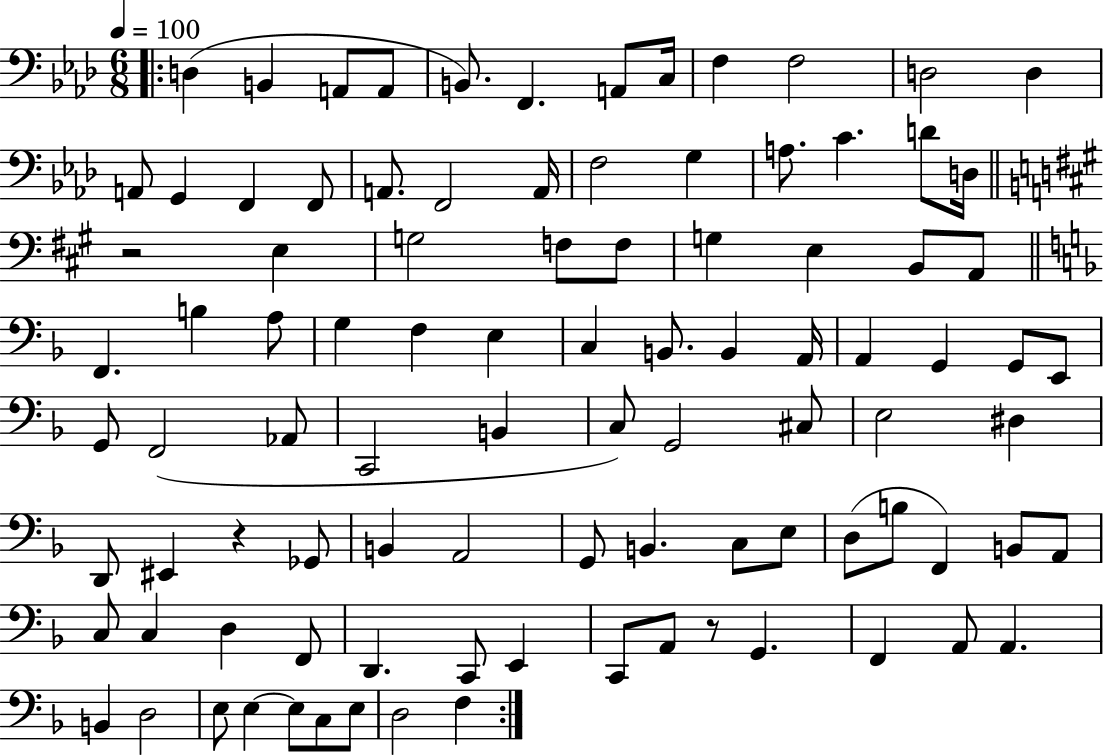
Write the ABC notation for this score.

X:1
T:
M:6/8
L:1/8
Q:1/4=100
K:Ab clef=bass
|: (=D,2 =B,,2 =A,, =A,, | =B,,3/2) F,,3 =A,, C,/2 | F,2 F,4 | =D,4 =D,2 |
=A,, G,,2 F,,2 F,, | =A,,3/2 F,,4 =A,,/2 | F,4 G,2 | =A,3/2 C3 =D =D,/2 ||
K:A clef=bass
z4 E,2 | =G,4 =F, =F, | =G,2 E,2 B,, A,, ||
K:F clef=bass
F,,3 =B,2 A, | G,2 F,2 E,2 | C,2 =B,,3/2 =B,,2 A,,/2 | A,,2 G,,2 G,, E,, |
G,, (F,,4 _A,, | C,,4 =B,,2 | C,) G,,4 ^C, | E,4 ^D,2 |
D,, ^E,,2 z2 _G,, | =B,,2 A,,4 | G,, =B,,3 C, E, | (D, =B, F,,2) =B,, A,, |
C, C,2 D,2 F,, | D,,3 C,, E,,2 | C,, A,, z G,,3 | F,,2 A,, A,,3 |
=B,,2 D,4 | E, E,2- E, C, E, | D,4 F,2 :|